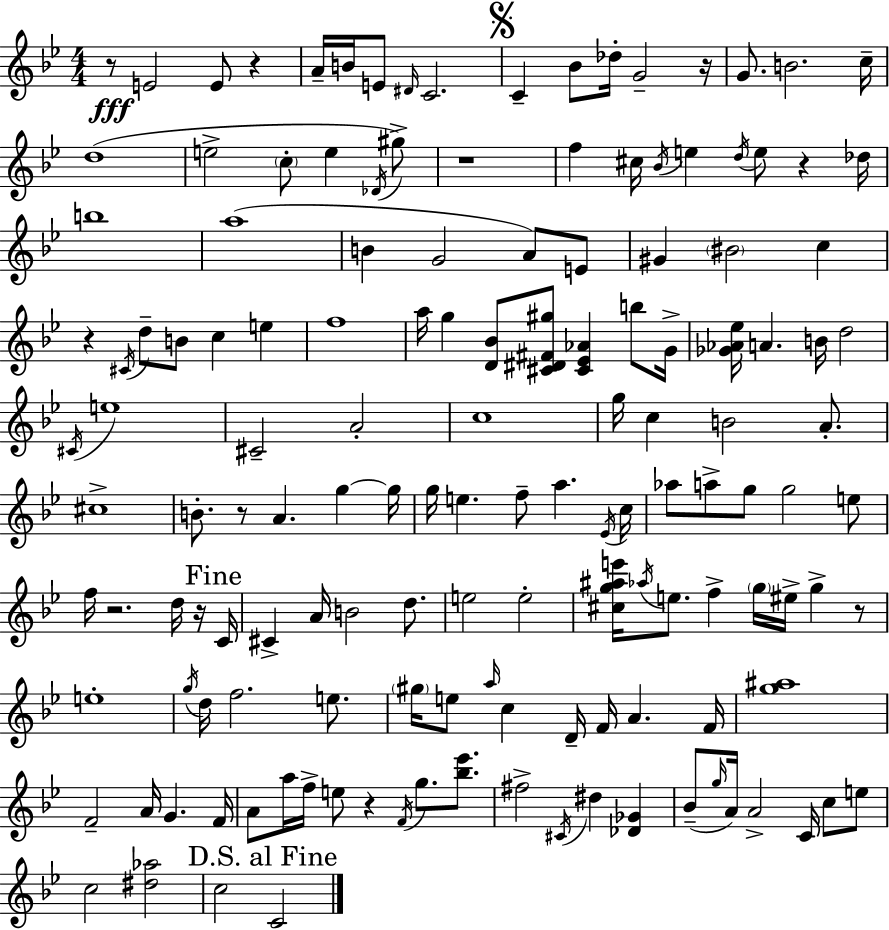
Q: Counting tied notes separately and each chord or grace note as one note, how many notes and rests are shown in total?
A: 145